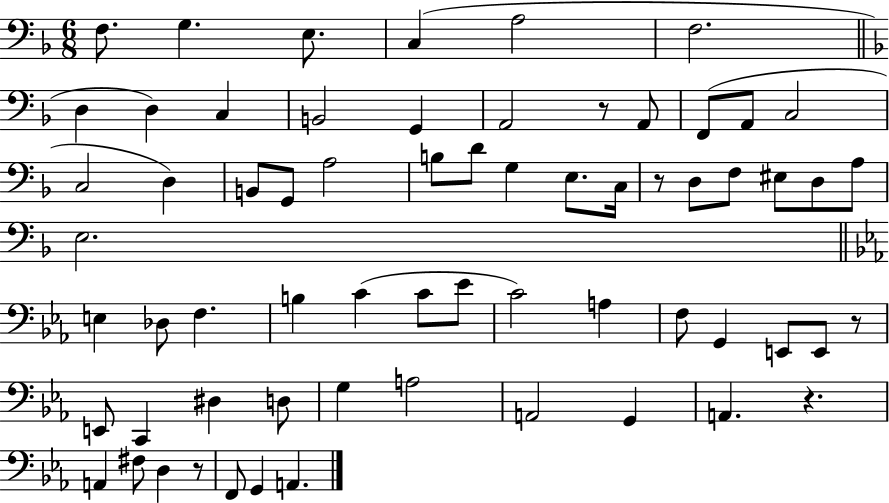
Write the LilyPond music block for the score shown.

{
  \clef bass
  \numericTimeSignature
  \time 6/8
  \key f \major
  f8. g4. e8. | c4( a2 | f2. | \bar "||" \break \key f \major d4 d4) c4 | b,2 g,4 | a,2 r8 a,8 | f,8( a,8 c2 | \break c2 d4) | b,8 g,8 a2 | b8 d'8 g4 e8. c16 | r8 d8 f8 eis8 d8 a8 | \break e2. | \bar "||" \break \key c \minor e4 des8 f4. | b4 c'4( c'8 ees'8 | c'2) a4 | f8 g,4 e,8 e,8 r8 | \break e,8 c,4 dis4 d8 | g4 a2 | a,2 g,4 | a,4. r4. | \break a,4 fis8 d4 r8 | f,8 g,4 a,4. | \bar "|."
}